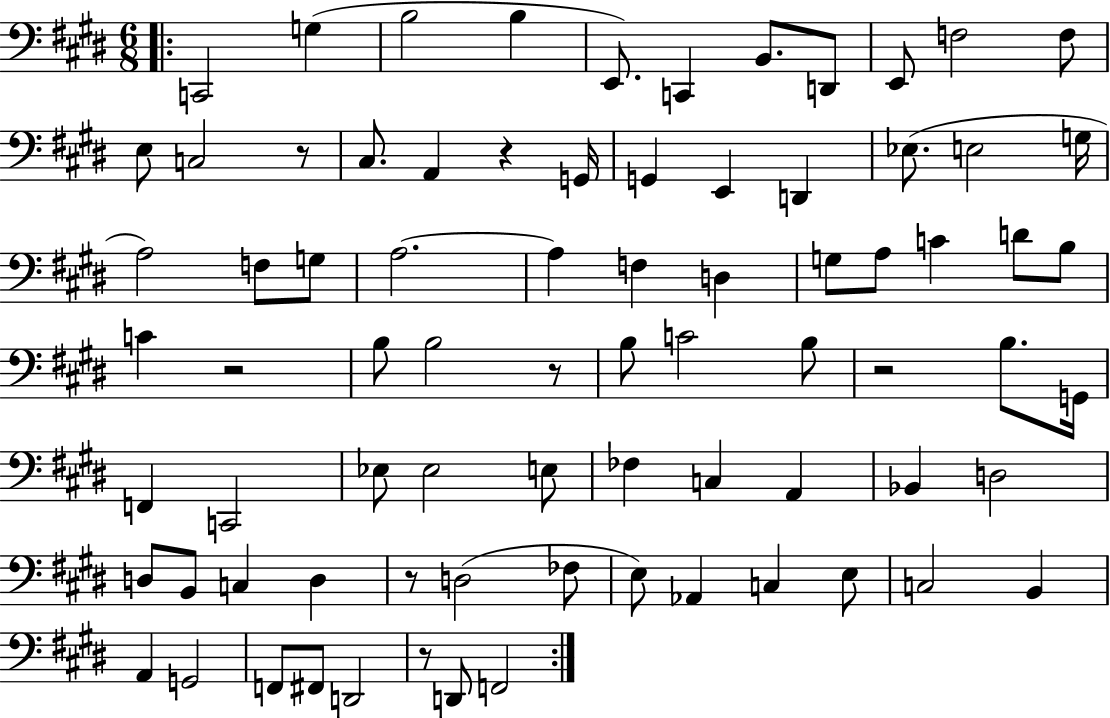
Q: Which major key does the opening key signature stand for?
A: E major